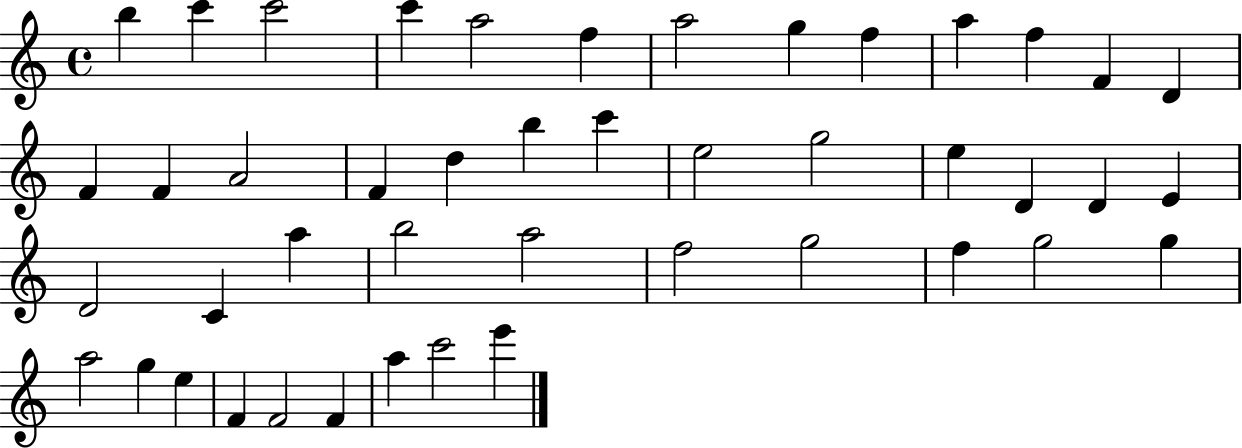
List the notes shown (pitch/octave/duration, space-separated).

B5/q C6/q C6/h C6/q A5/h F5/q A5/h G5/q F5/q A5/q F5/q F4/q D4/q F4/q F4/q A4/h F4/q D5/q B5/q C6/q E5/h G5/h E5/q D4/q D4/q E4/q D4/h C4/q A5/q B5/h A5/h F5/h G5/h F5/q G5/h G5/q A5/h G5/q E5/q F4/q F4/h F4/q A5/q C6/h E6/q